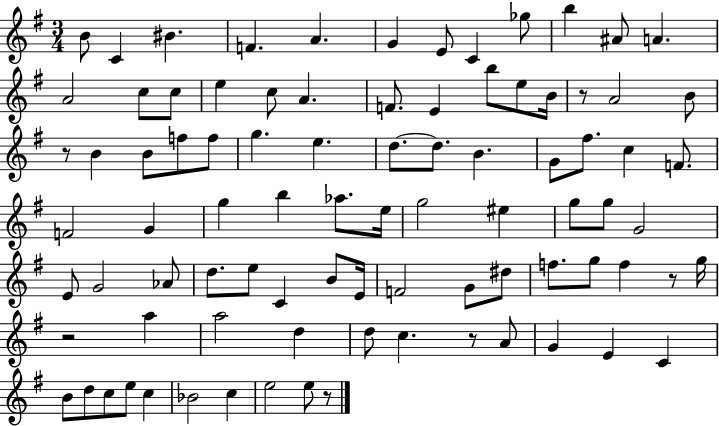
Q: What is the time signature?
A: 3/4